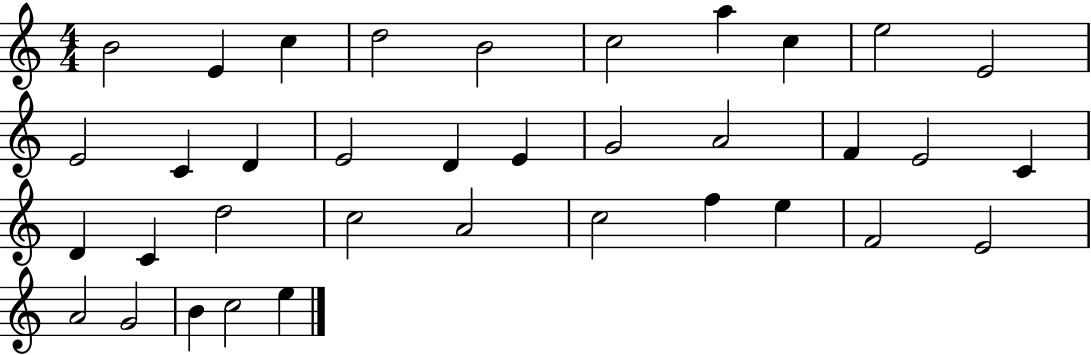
B4/h E4/q C5/q D5/h B4/h C5/h A5/q C5/q E5/h E4/h E4/h C4/q D4/q E4/h D4/q E4/q G4/h A4/h F4/q E4/h C4/q D4/q C4/q D5/h C5/h A4/h C5/h F5/q E5/q F4/h E4/h A4/h G4/h B4/q C5/h E5/q